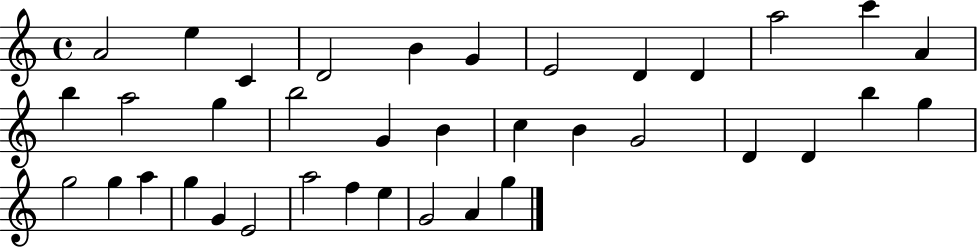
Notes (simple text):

A4/h E5/q C4/q D4/h B4/q G4/q E4/h D4/q D4/q A5/h C6/q A4/q B5/q A5/h G5/q B5/h G4/q B4/q C5/q B4/q G4/h D4/q D4/q B5/q G5/q G5/h G5/q A5/q G5/q G4/q E4/h A5/h F5/q E5/q G4/h A4/q G5/q